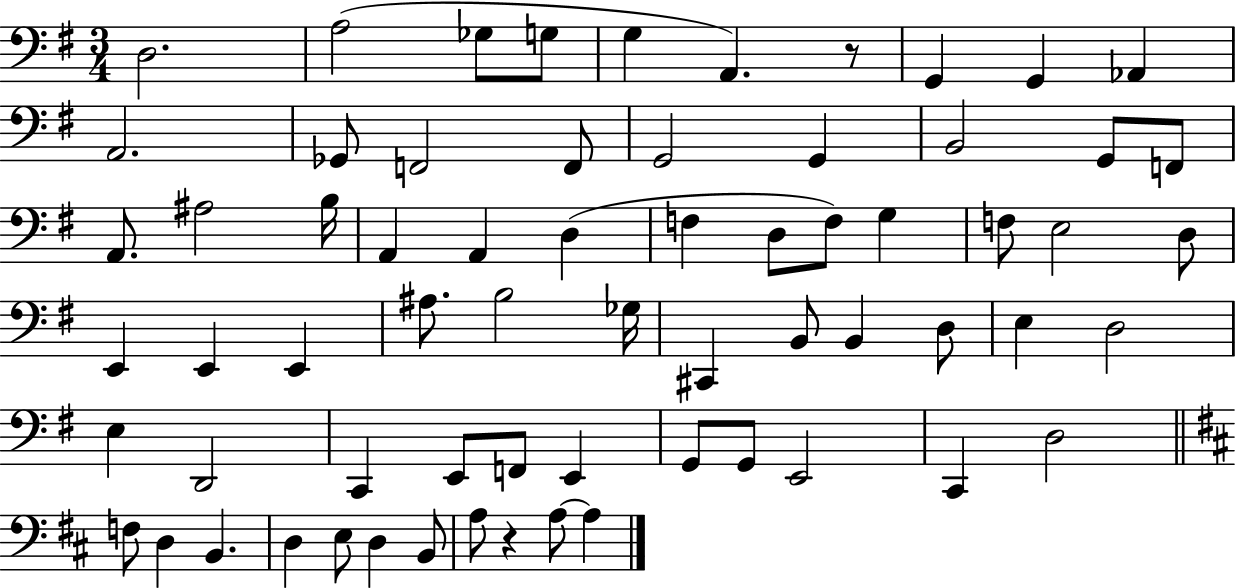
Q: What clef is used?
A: bass